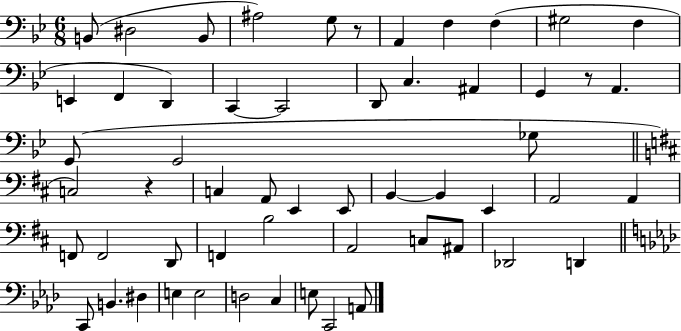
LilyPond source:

{
  \clef bass
  \numericTimeSignature
  \time 6/8
  \key bes \major
  b,8( dis2 b,8 | ais2) g8 r8 | a,4 f4 f4( | gis2 f4 | \break e,4 f,4 d,4) | c,4~ c,2 | d,8 c4. ais,4 | g,4 r8 a,4. | \break g,8( g,2 ges8 | \bar "||" \break \key b \minor c2) r4 | c4 a,8 e,4 e,8 | b,4~ b,4 e,4 | a,2 a,4 | \break f,8 f,2 d,8 | f,4 b2 | a,2 c8 ais,8 | des,2 d,4 | \break \bar "||" \break \key aes \major c,8 b,4. dis4 | e4 e2 | d2 c4 | e8 c,2 a,8 | \break \bar "|."
}